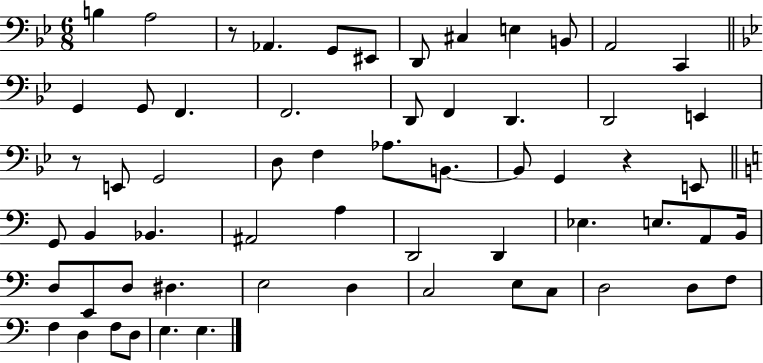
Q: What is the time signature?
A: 6/8